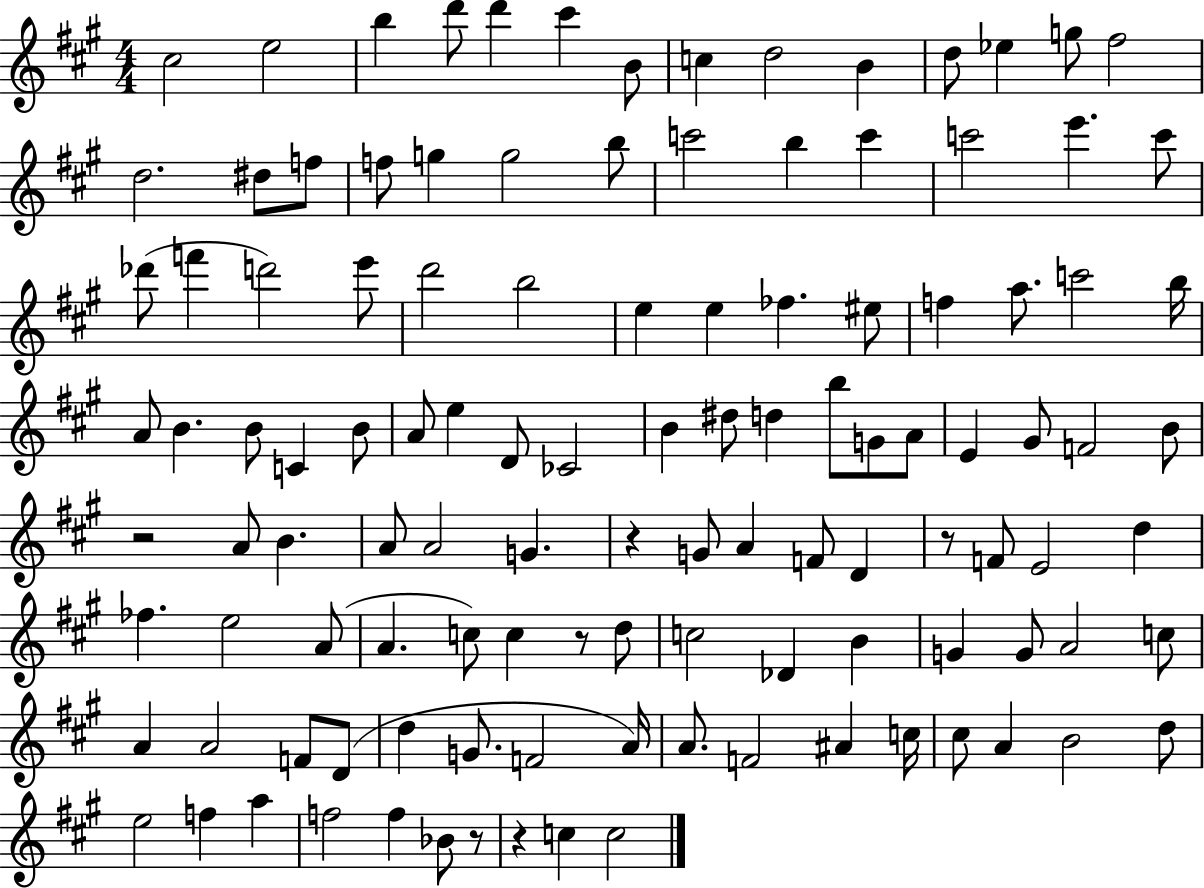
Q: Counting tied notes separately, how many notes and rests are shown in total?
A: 116